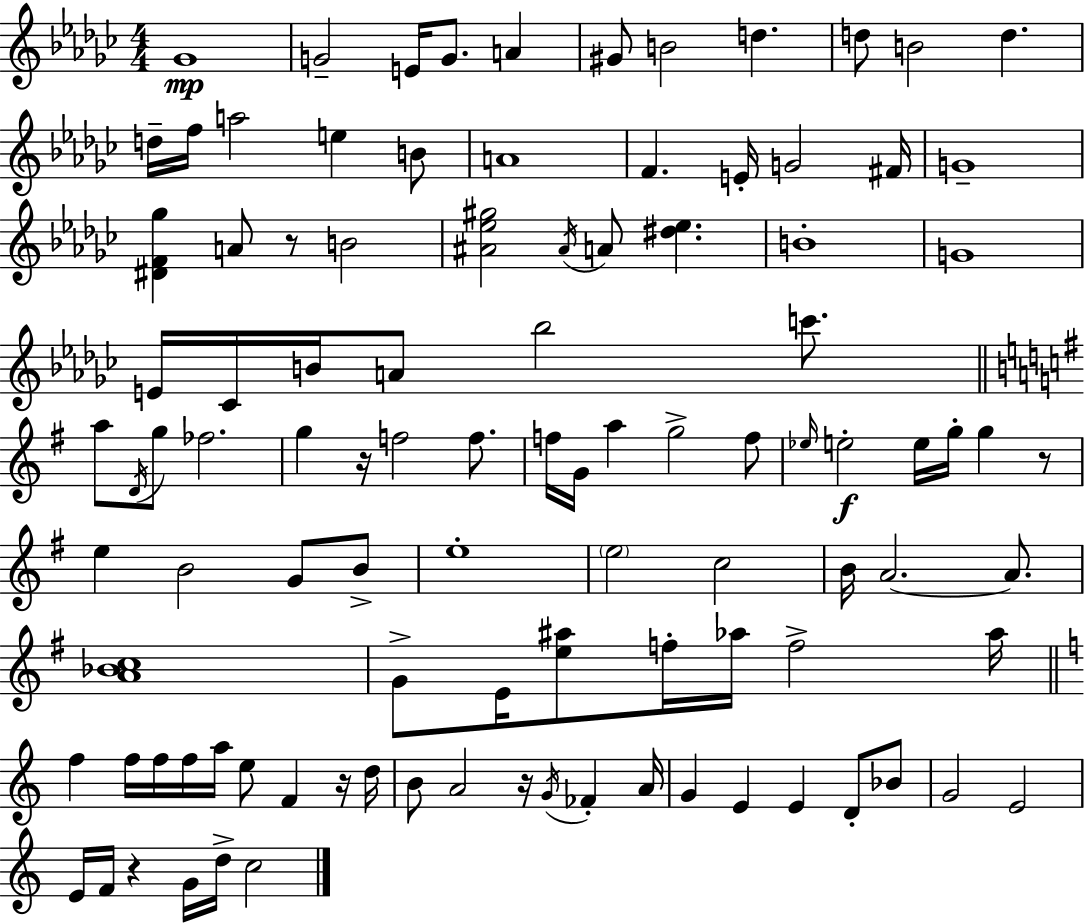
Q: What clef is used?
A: treble